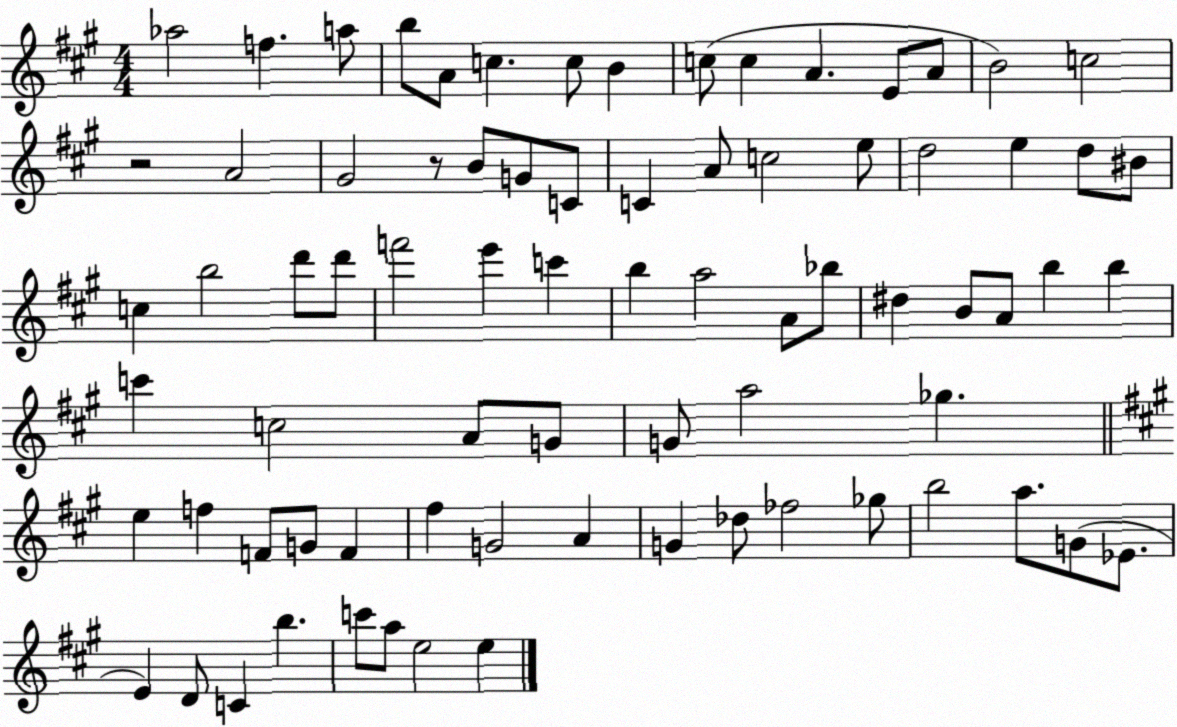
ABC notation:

X:1
T:
M:4/4
L:1/8
K:A
_a4 =f3 =a | b A =c3 =c B2 | (=c =c2 A3 E A | B4) =c4 |
z4 A4 | G4 z B =G =C | =C2 A =c4 e | d4 e2 d ^B |
=c2 b4 d' d' | =f'4 e'2 =c'2 | b2 a4 A _b | ^d2 B A b2 b2 |
=c'2 =c4 A =G | =G a4 _g3 ||
K:A
e2 =f2 =F =G =F2 | f2 =G4 A2 | =G2 _d _f4 _g | b4 a3/2 (=G _E3/2 |
E2) D =C2 b3 | =c' a e4 e2 |]